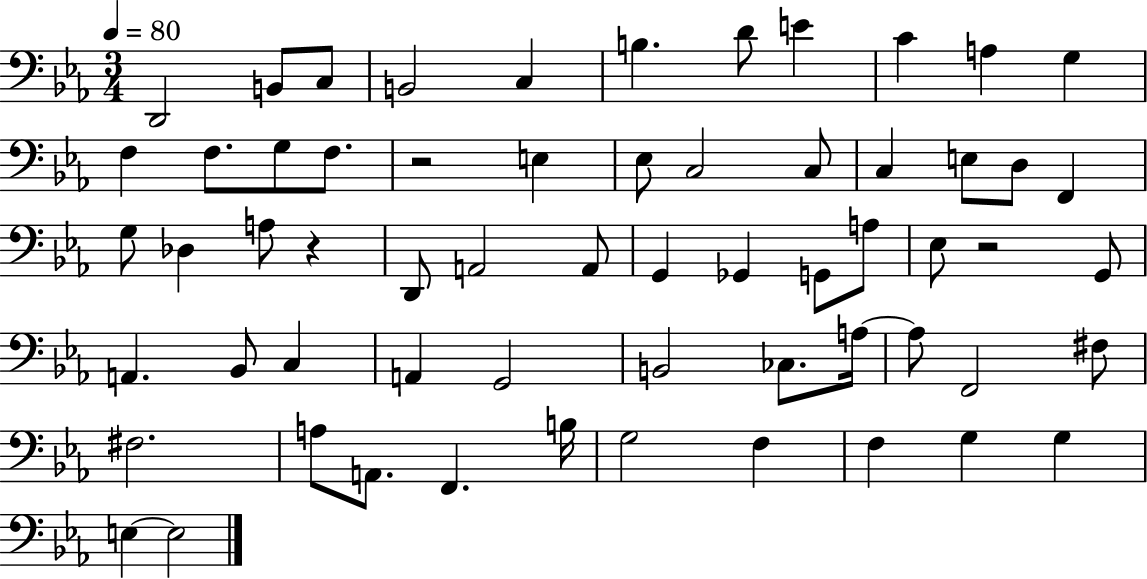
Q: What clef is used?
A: bass